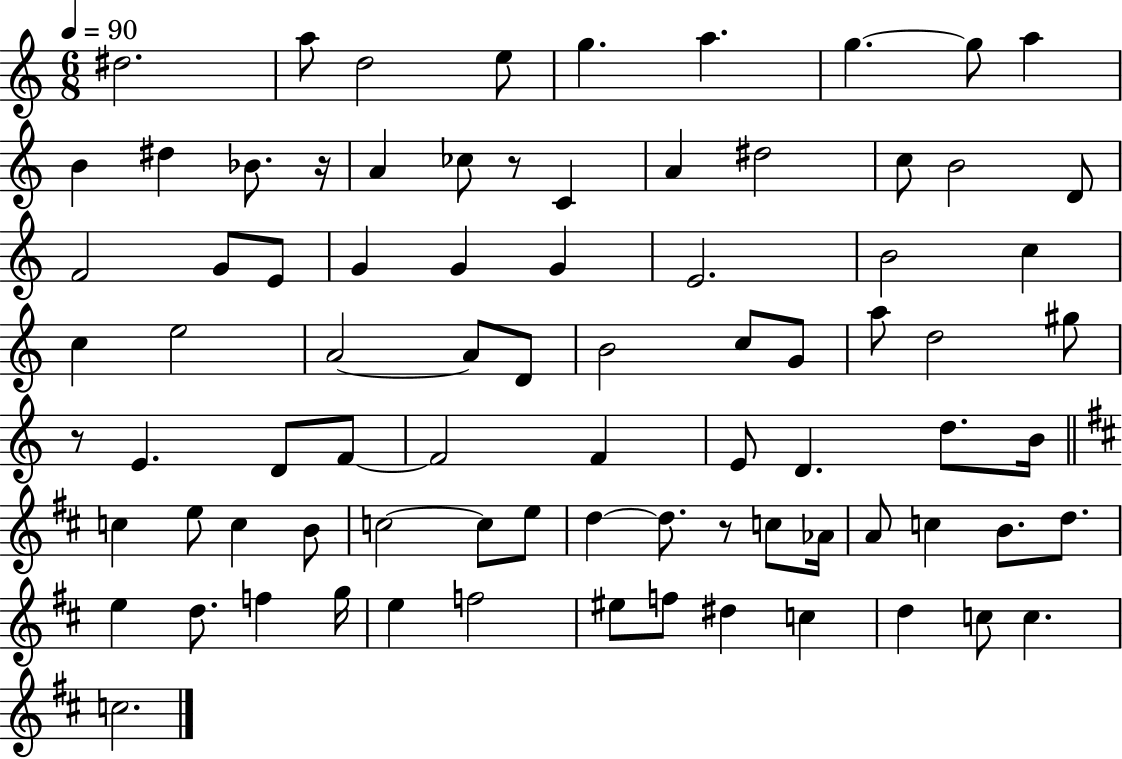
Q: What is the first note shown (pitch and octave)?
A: D#5